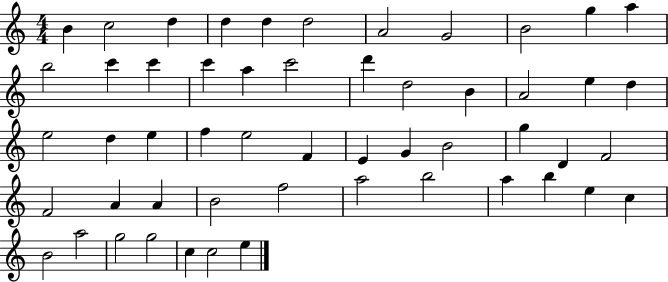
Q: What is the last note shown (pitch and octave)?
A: E5